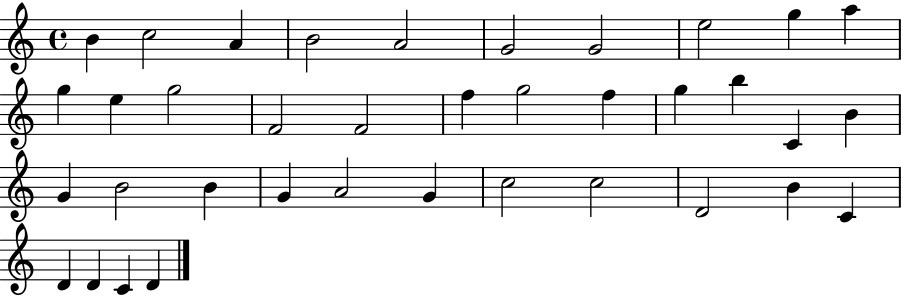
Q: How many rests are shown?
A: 0